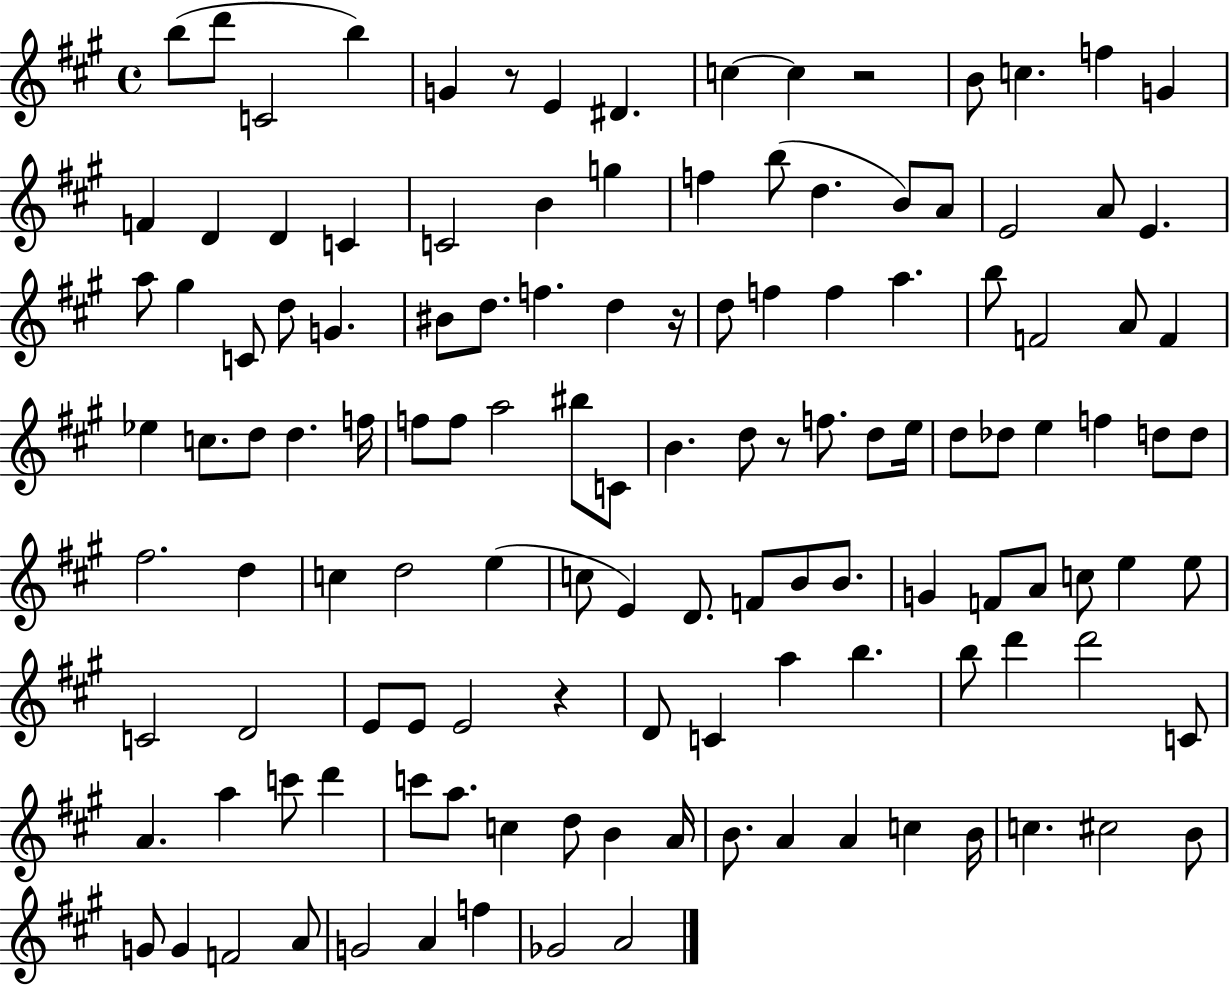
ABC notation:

X:1
T:
M:C
L:1/8
K:A
(b d' =C4 b2) | =G2 z E2 ^D3 | =c2- =c2 z4 | B =c3 =f2 =G2 |
=F2 D2 D2 =C2 | =C4 B2 =g2 | =f2 (b d3 B) A | E4 A E3 |
a g2 =C d =G3 | ^B d3/2 =f3 d2 z/2 | d =f2 =f2 a3 | b =F4 A =F2 |
_e2 =c3/2 d d3 =f/2 | =f =f a4 ^b =C | B3 d z =f3/2 d e/2 | d _d e2 =f2 =d =d |
f6 d2 | =c2 d4 (e2 | =c E2) D3/2 =F B B3/2 | =G2 =F A =c e2 e |
=C4 D4 | E E E4 z2 | D =C2 a2 b3 | b d'2 d'4 =C |
A3 a2 =c' d'2 | =c' a3/2 =c2 d B2 A/2 | B3/2 A2 A2 =c2 B/2 | =c3 ^c4 B |
=G =G2 =F4 A | =G4 A2 =f2 | _G4 A4 |]